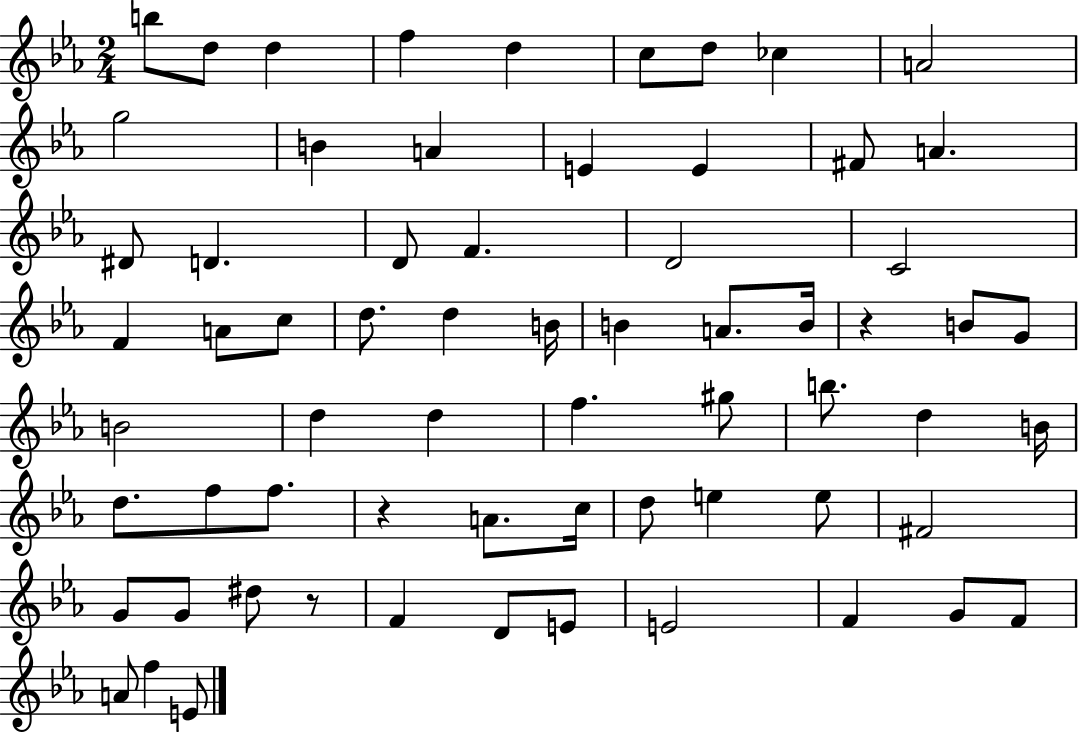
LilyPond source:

{
  \clef treble
  \numericTimeSignature
  \time 2/4
  \key ees \major
  b''8 d''8 d''4 | f''4 d''4 | c''8 d''8 ces''4 | a'2 | \break g''2 | b'4 a'4 | e'4 e'4 | fis'8 a'4. | \break dis'8 d'4. | d'8 f'4. | d'2 | c'2 | \break f'4 a'8 c''8 | d''8. d''4 b'16 | b'4 a'8. b'16 | r4 b'8 g'8 | \break b'2 | d''4 d''4 | f''4. gis''8 | b''8. d''4 b'16 | \break d''8. f''8 f''8. | r4 a'8. c''16 | d''8 e''4 e''8 | fis'2 | \break g'8 g'8 dis''8 r8 | f'4 d'8 e'8 | e'2 | f'4 g'8 f'8 | \break a'8 f''4 e'8 | \bar "|."
}